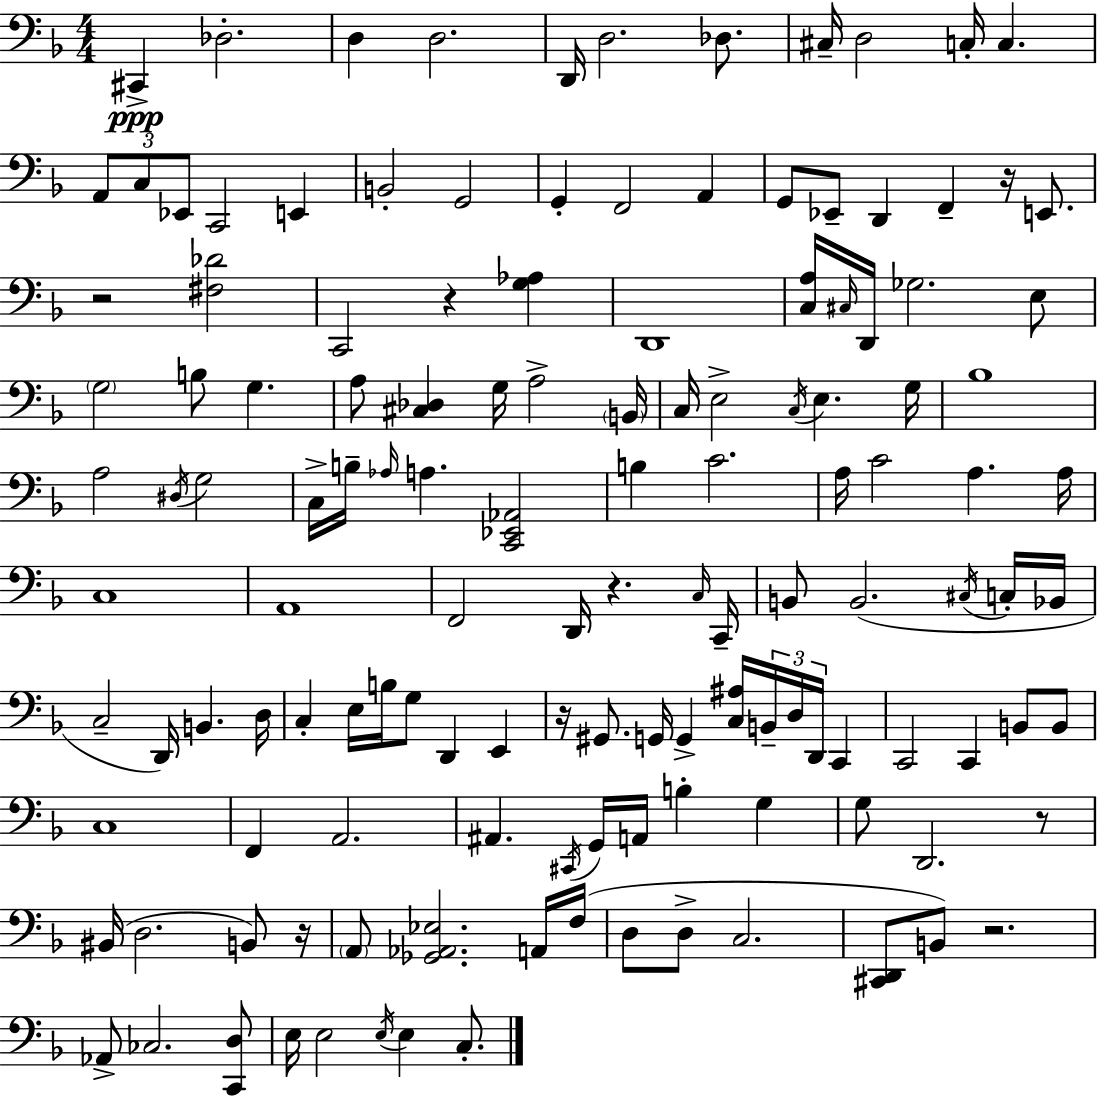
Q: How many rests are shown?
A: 8